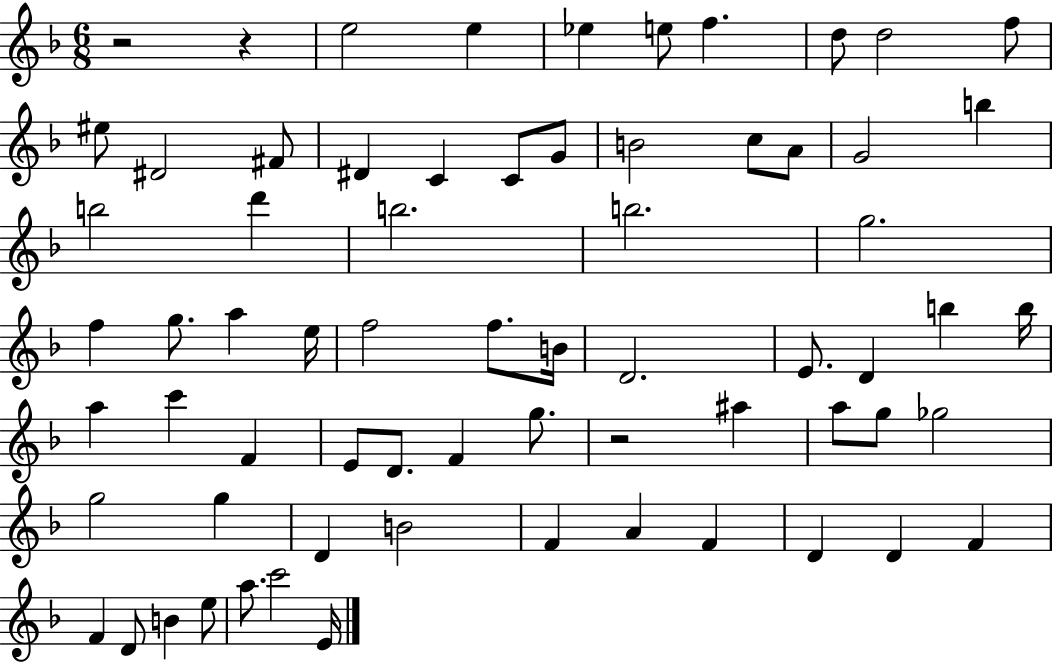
R/h R/q E5/h E5/q Eb5/q E5/e F5/q. D5/e D5/h F5/e E#5/e D#4/h F#4/e D#4/q C4/q C4/e G4/e B4/h C5/e A4/e G4/h B5/q B5/h D6/q B5/h. B5/h. G5/h. F5/q G5/e. A5/q E5/s F5/h F5/e. B4/s D4/h. E4/e. D4/q B5/q B5/s A5/q C6/q F4/q E4/e D4/e. F4/q G5/e. R/h A#5/q A5/e G5/e Gb5/h G5/h G5/q D4/q B4/h F4/q A4/q F4/q D4/q D4/q F4/q F4/q D4/e B4/q E5/e A5/e. C6/h E4/s